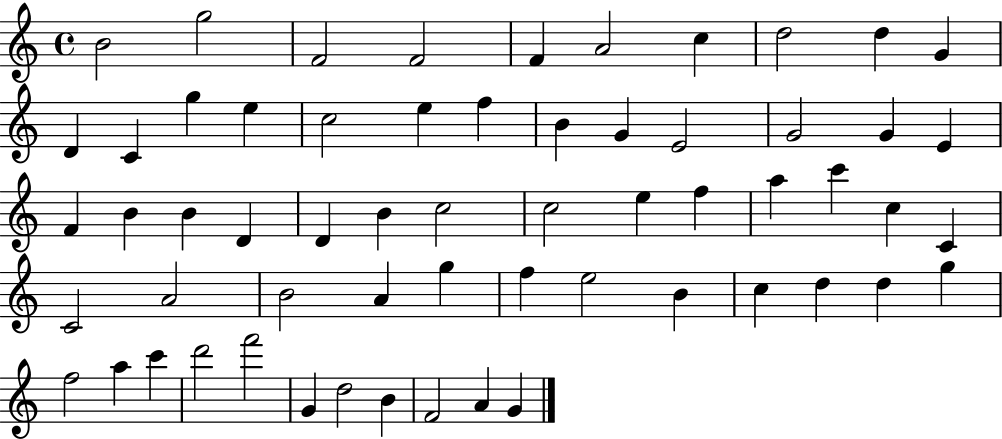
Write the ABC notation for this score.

X:1
T:
M:C
L:1/8
K:C
B4 g4 | F4 F4 | F2 A4 c2 | d4 d2 G2 |
D2 C2 g2 e2 | c4 e2 f2 | B2 G2 E4 | G4 G2 E2 |
F2 B2 B2 D2 | D2 B2 c4 | c4 e2 f2 | a2 c'2 c2 C2 |
C4 A4 | B4 A2 g2 | f2 e4 B2 | c2 d2 d2 g2 |
f4 a2 c'2 | d'4 f'4 | G2 d4 B2 | F4 A2 G2 |]